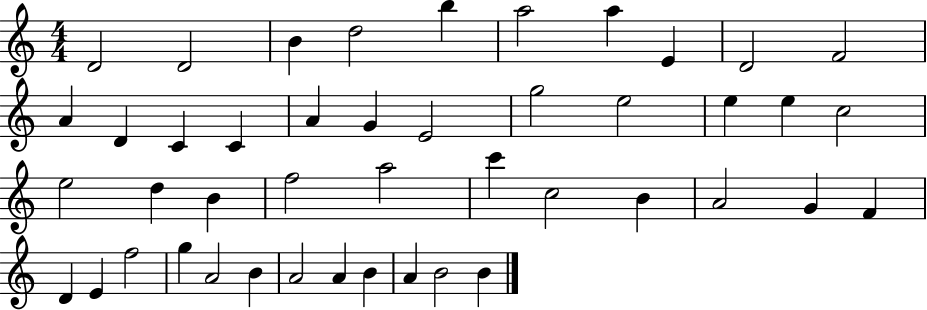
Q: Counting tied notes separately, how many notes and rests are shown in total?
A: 45